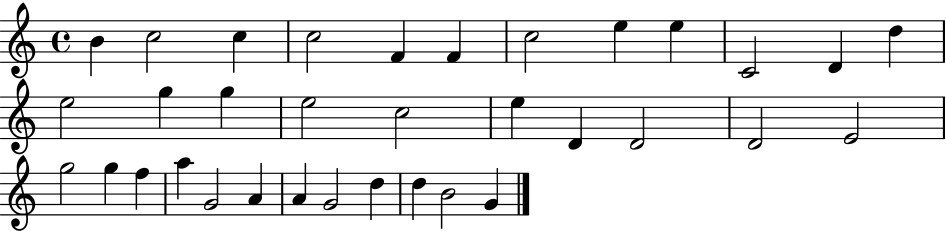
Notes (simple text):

B4/q C5/h C5/q C5/h F4/q F4/q C5/h E5/q E5/q C4/h D4/q D5/q E5/h G5/q G5/q E5/h C5/h E5/q D4/q D4/h D4/h E4/h G5/h G5/q F5/q A5/q G4/h A4/q A4/q G4/h D5/q D5/q B4/h G4/q